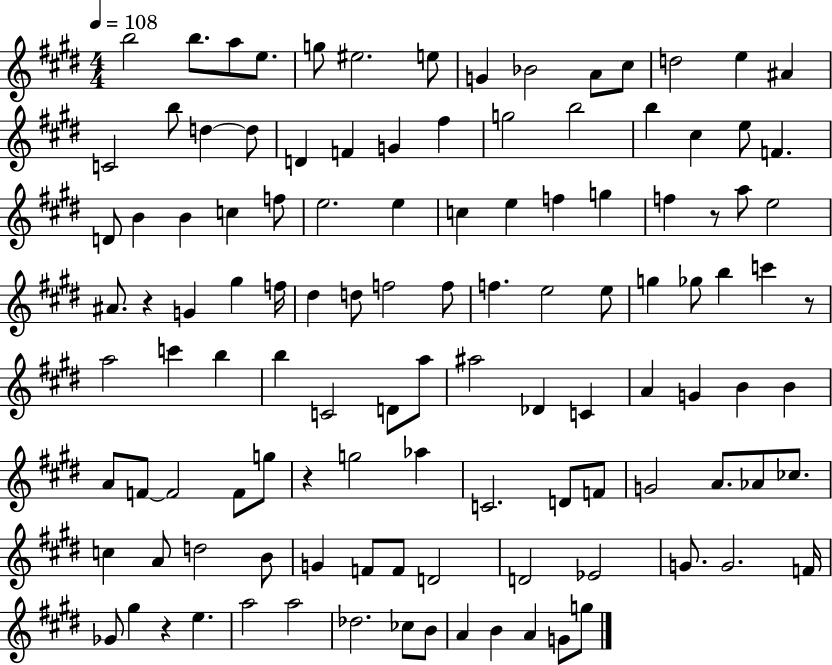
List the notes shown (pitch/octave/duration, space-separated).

B5/h B5/e. A5/e E5/e. G5/e E#5/h. E5/e G4/q Bb4/h A4/e C#5/e D5/h E5/q A#4/q C4/h B5/e D5/q D5/e D4/q F4/q G4/q F#5/q G5/h B5/h B5/q C#5/q E5/e F4/q. D4/e B4/q B4/q C5/q F5/e E5/h. E5/q C5/q E5/q F5/q G5/q F5/q R/e A5/e E5/h A#4/e. R/q G4/q G#5/q F5/s D#5/q D5/e F5/h F5/e F5/q. E5/h E5/e G5/q Gb5/e B5/q C6/q R/e A5/h C6/q B5/q B5/q C4/h D4/e A5/e A#5/h Db4/q C4/q A4/q G4/q B4/q B4/q A4/e F4/e F4/h F4/e G5/e R/q G5/h Ab5/q C4/h. D4/e F4/e G4/h A4/e. Ab4/e Cb5/e. C5/q A4/e D5/h B4/e G4/q F4/e F4/e D4/h D4/h Eb4/h G4/e. G4/h. F4/s Gb4/e G#5/q R/q E5/q. A5/h A5/h Db5/h. Cb5/e B4/e A4/q B4/q A4/q G4/e G5/e